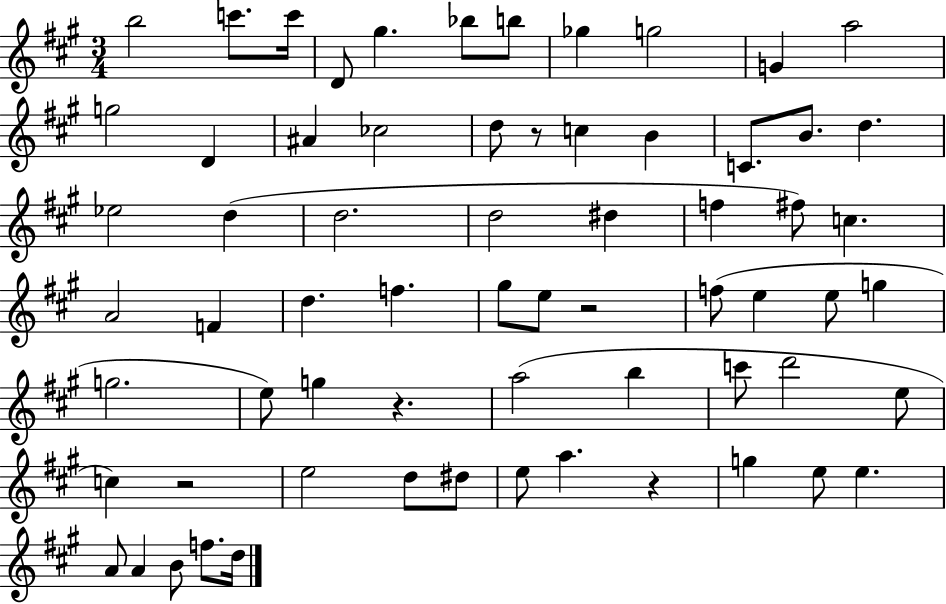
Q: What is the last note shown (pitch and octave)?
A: D5